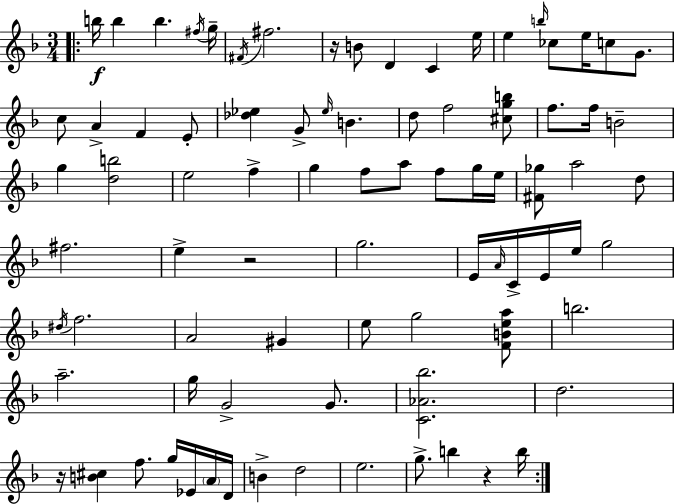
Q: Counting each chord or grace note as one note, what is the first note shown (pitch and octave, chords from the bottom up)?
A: B5